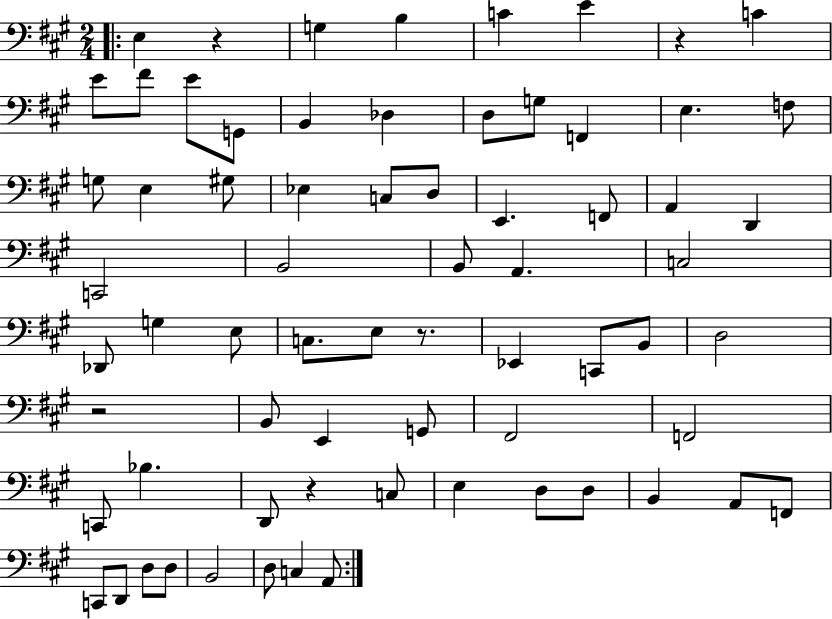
X:1
T:
M:2/4
L:1/8
K:A clef=bass
|: E,2 z2 | =G,2 B,2 | =C2 E2 | z2 =C2 |
E F E =G,, | B,,2 _D,2 | D, =G, =F,,2 | E,3 =F, |
=G, E,2 ^G, | _E,2 =C, D, | E,,3 =F,, | A,,2 D,,2 |
=C,,4 | B,,4 | B,, A,,3 | =C,4 |
_D,, =G,2 E, | =C,3/2 E, z3/2 | _E,,2 =C,, B,, | D,4 |
z4 | B,, E,,2 =G,, | F,,4 | =F,,4 |
=C,, _B,3 | D,, z2 =C, | E,2 D, D, | B,,2 A,, =F,, |
=C,, D,, D, D, | B,,4 | D, =C,2 A,, :|